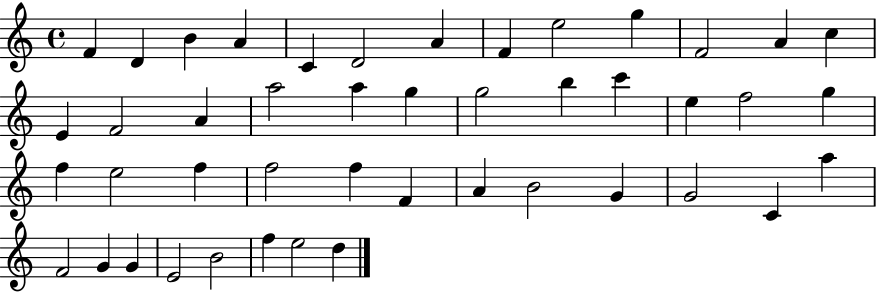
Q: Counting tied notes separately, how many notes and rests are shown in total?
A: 45